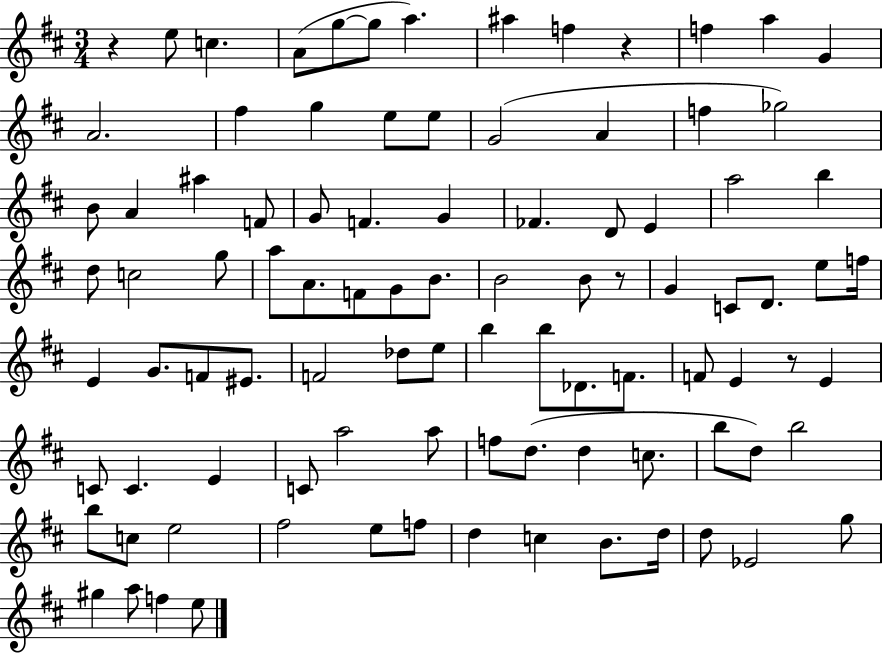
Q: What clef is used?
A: treble